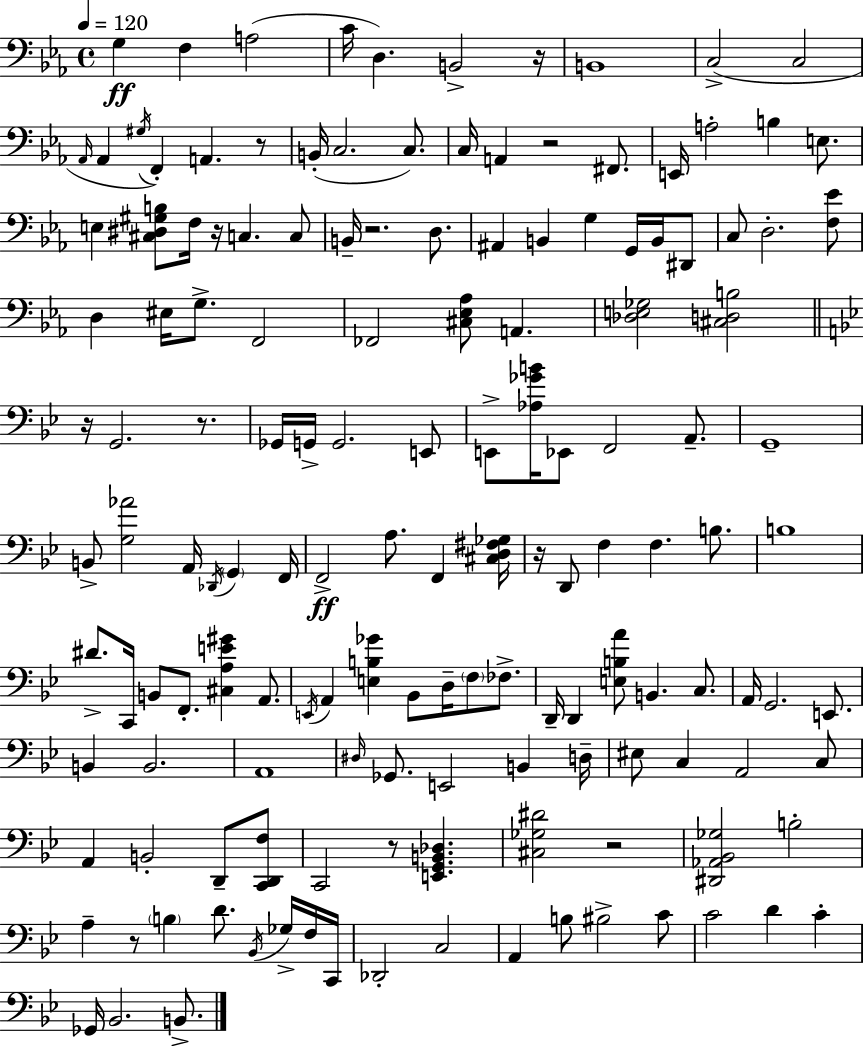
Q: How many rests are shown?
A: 11